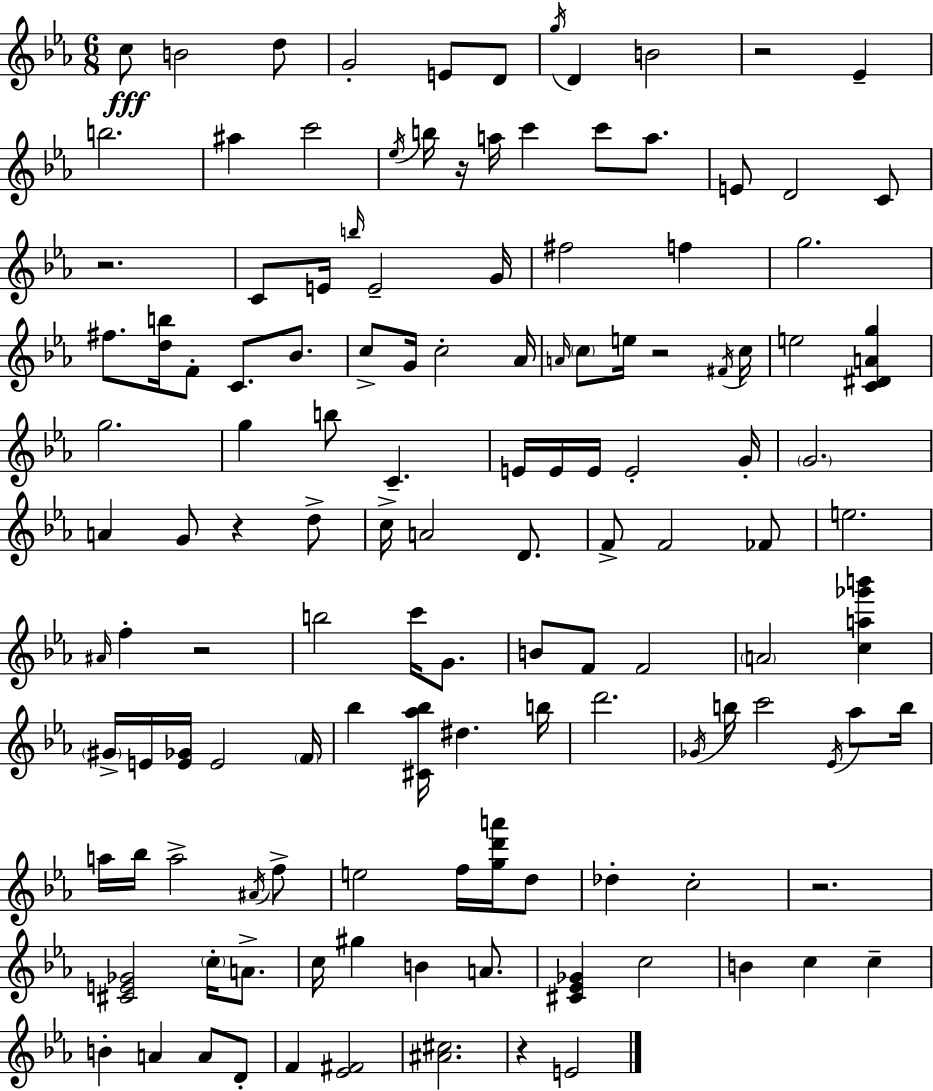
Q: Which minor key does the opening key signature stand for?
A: C minor